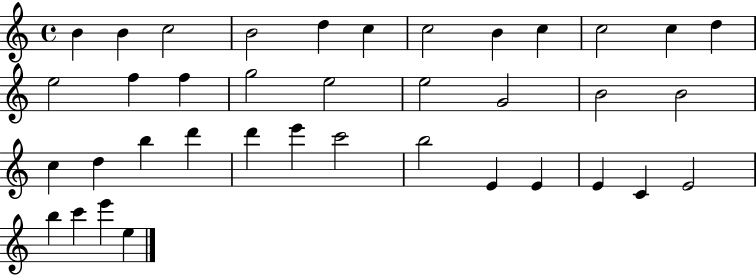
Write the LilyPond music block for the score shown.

{
  \clef treble
  \time 4/4
  \defaultTimeSignature
  \key c \major
  b'4 b'4 c''2 | b'2 d''4 c''4 | c''2 b'4 c''4 | c''2 c''4 d''4 | \break e''2 f''4 f''4 | g''2 e''2 | e''2 g'2 | b'2 b'2 | \break c''4 d''4 b''4 d'''4 | d'''4 e'''4 c'''2 | b''2 e'4 e'4 | e'4 c'4 e'2 | \break b''4 c'''4 e'''4 e''4 | \bar "|."
}